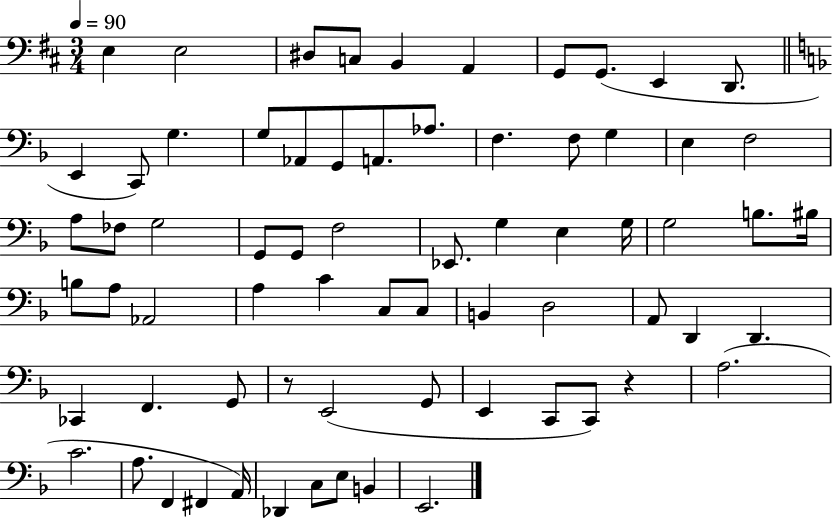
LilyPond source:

{
  \clef bass
  \numericTimeSignature
  \time 3/4
  \key d \major
  \tempo 4 = 90
  e4 e2 | dis8 c8 b,4 a,4 | g,8 g,8.( e,4 d,8. | \bar "||" \break \key f \major e,4 c,8) g4. | g8 aes,8 g,8 a,8. aes8. | f4. f8 g4 | e4 f2 | \break a8 fes8 g2 | g,8 g,8 f2 | ees,8. g4 e4 g16 | g2 b8. bis16 | \break b8 a8 aes,2 | a4 c'4 c8 c8 | b,4 d2 | a,8 d,4 d,4. | \break ces,4 f,4. g,8 | r8 e,2( g,8 | e,4 c,8 c,8) r4 | a2.( | \break c'2. | a8. f,4 fis,4 a,16) | des,4 c8 e8 b,4 | e,2. | \break \bar "|."
}